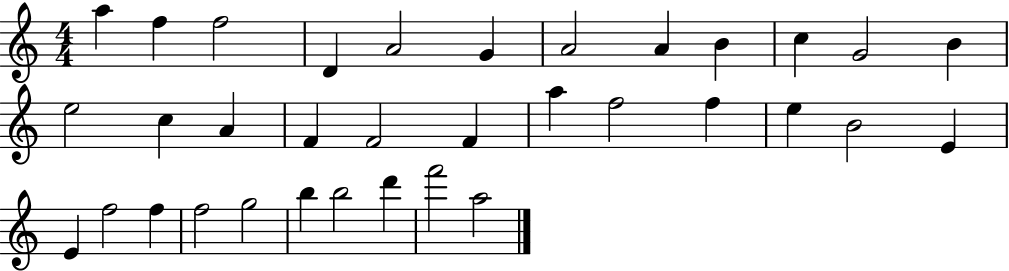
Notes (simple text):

A5/q F5/q F5/h D4/q A4/h G4/q A4/h A4/q B4/q C5/q G4/h B4/q E5/h C5/q A4/q F4/q F4/h F4/q A5/q F5/h F5/q E5/q B4/h E4/q E4/q F5/h F5/q F5/h G5/h B5/q B5/h D6/q F6/h A5/h